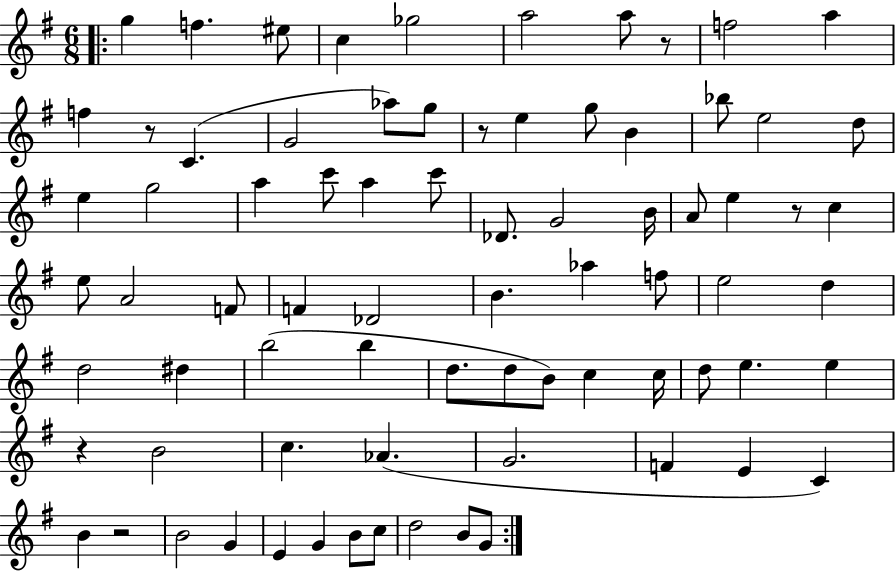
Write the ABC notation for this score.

X:1
T:
M:6/8
L:1/8
K:G
|: g2 =f3 ^e | c2 _g4 | a4 a z | =f4 a2 |
=f2 z (C3 | G4 _a) g | z e2 g B2 | _b e4 d |
e2 g4 | a2 c' a2 c' | _D3/2 G4 B/2 | A e2 z c2 |
e A4 =F | =F2 _D4 | B3 _a2 =f | e4 d2 |
d4 ^d2 | (b4 b2 | d3/2 d B) c2 c/2 | d e3 e2 |
z2 B4 | c3 (_A3 | G6 | =F2 E2 C2) |
B2 z4 | B4 G2 | E2 G2 B c | d4 B G :|